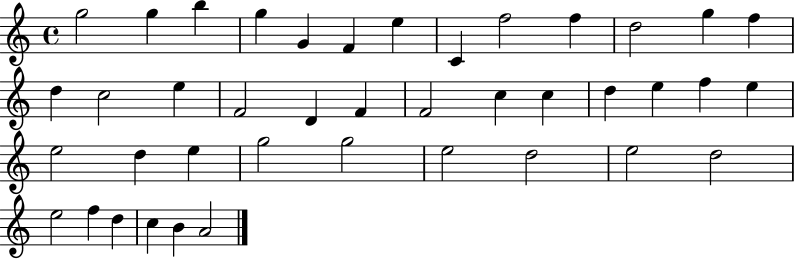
{
  \clef treble
  \time 4/4
  \defaultTimeSignature
  \key c \major
  g''2 g''4 b''4 | g''4 g'4 f'4 e''4 | c'4 f''2 f''4 | d''2 g''4 f''4 | \break d''4 c''2 e''4 | f'2 d'4 f'4 | f'2 c''4 c''4 | d''4 e''4 f''4 e''4 | \break e''2 d''4 e''4 | g''2 g''2 | e''2 d''2 | e''2 d''2 | \break e''2 f''4 d''4 | c''4 b'4 a'2 | \bar "|."
}